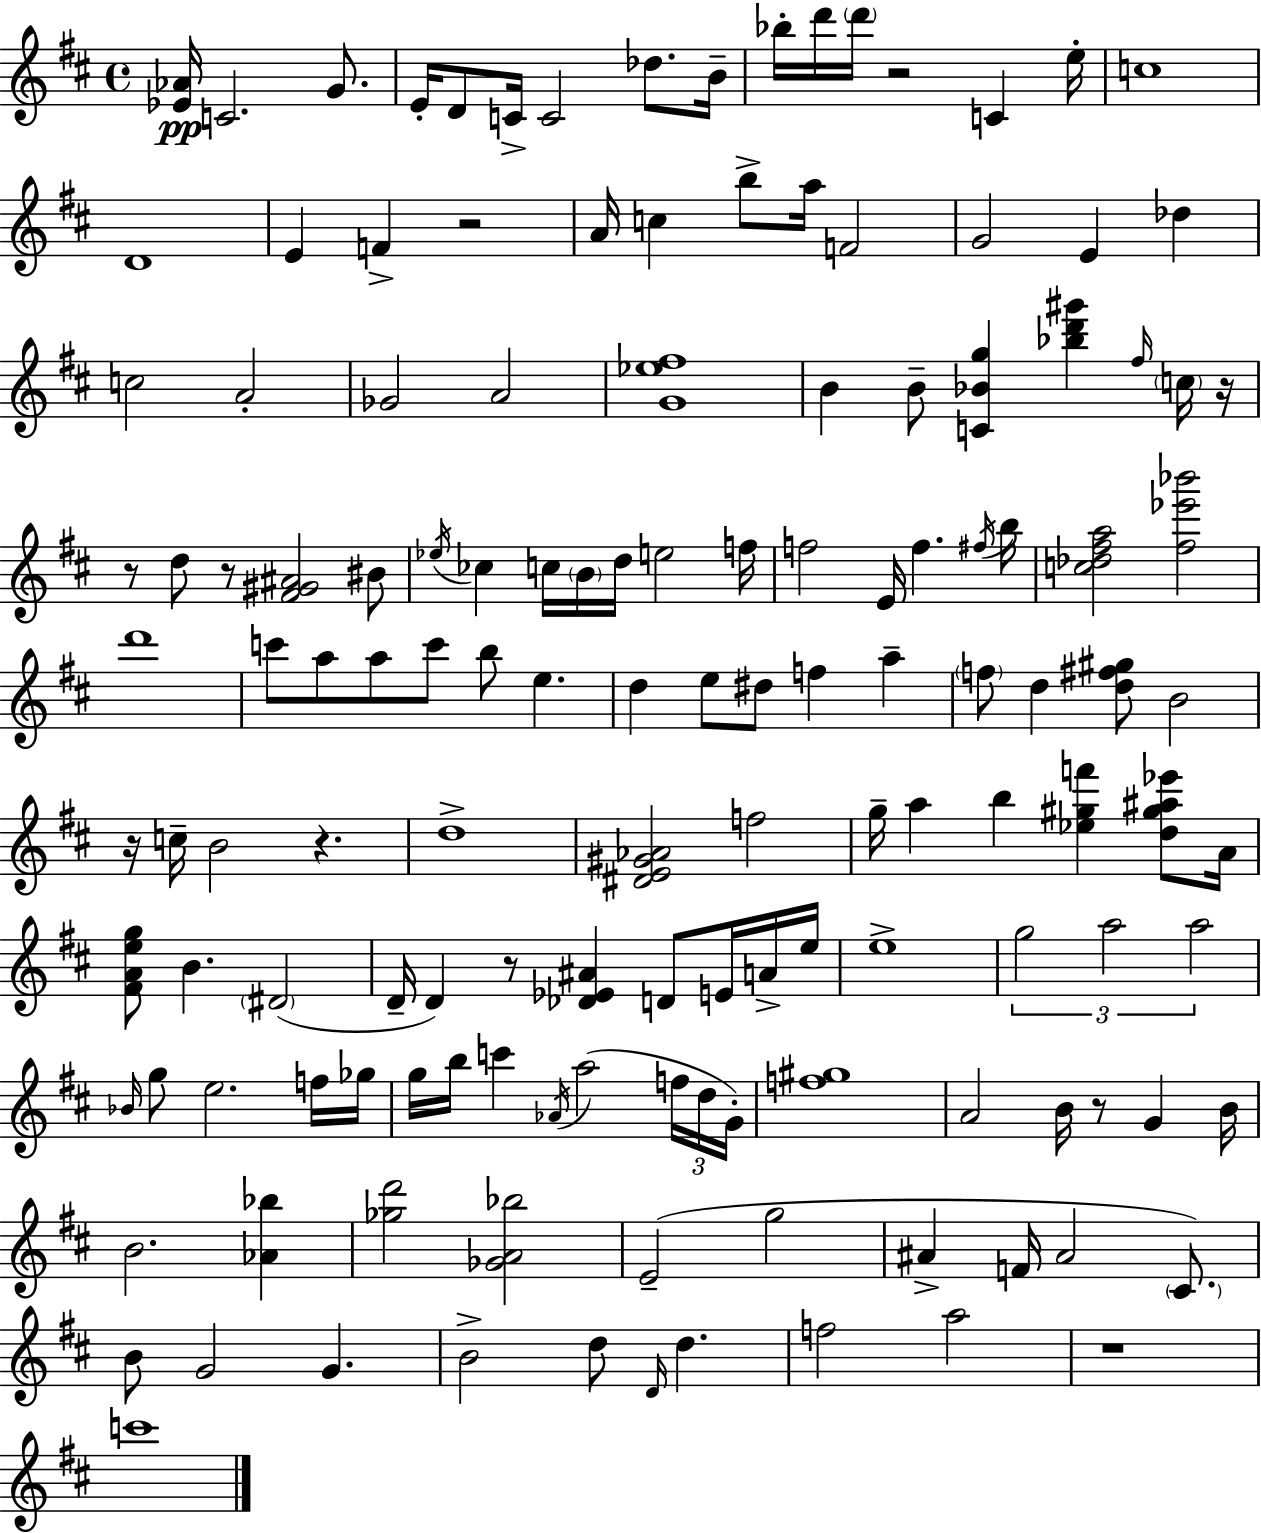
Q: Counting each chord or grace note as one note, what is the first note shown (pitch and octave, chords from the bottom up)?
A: [Eb4,Ab4]